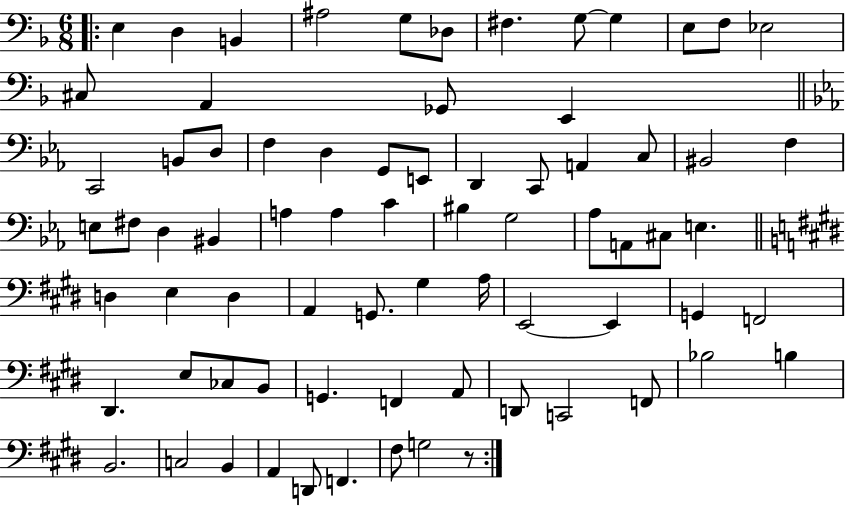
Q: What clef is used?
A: bass